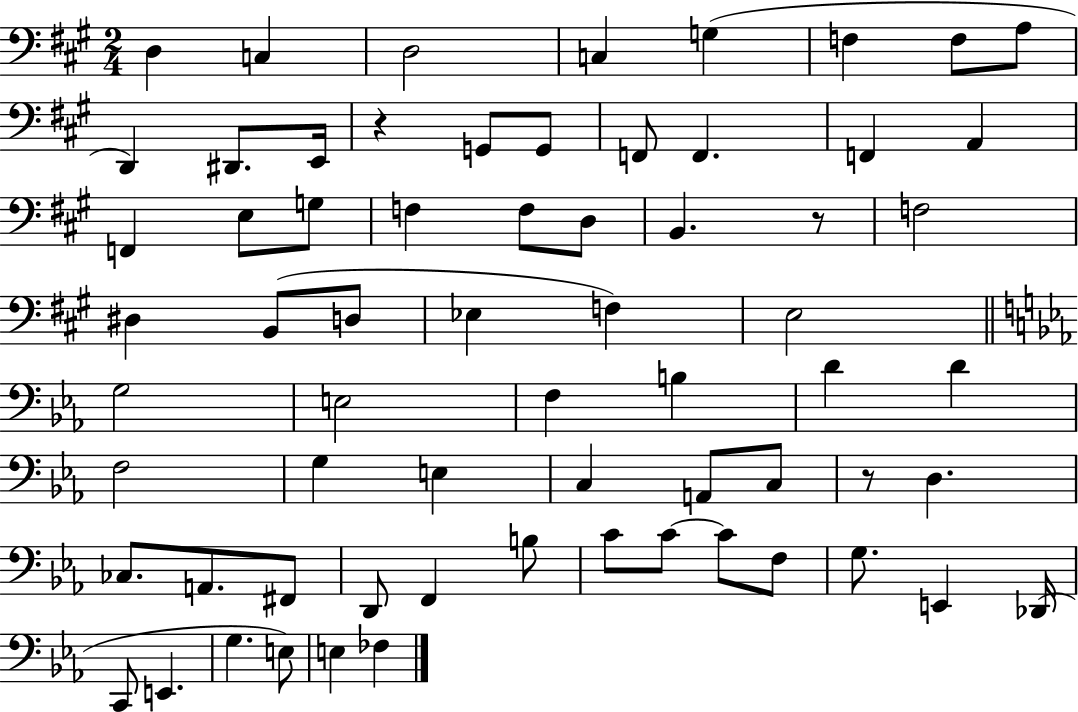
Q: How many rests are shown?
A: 3